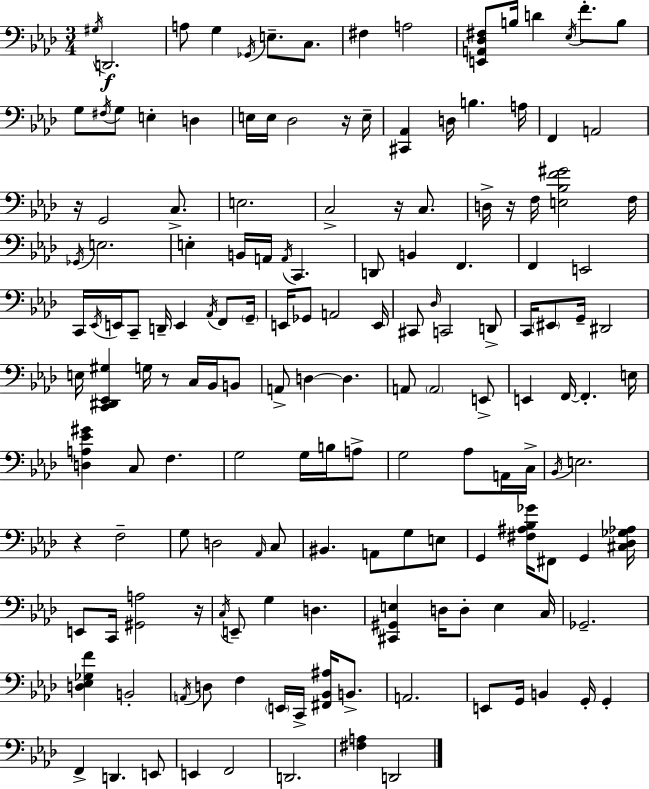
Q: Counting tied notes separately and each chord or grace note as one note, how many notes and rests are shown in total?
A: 158